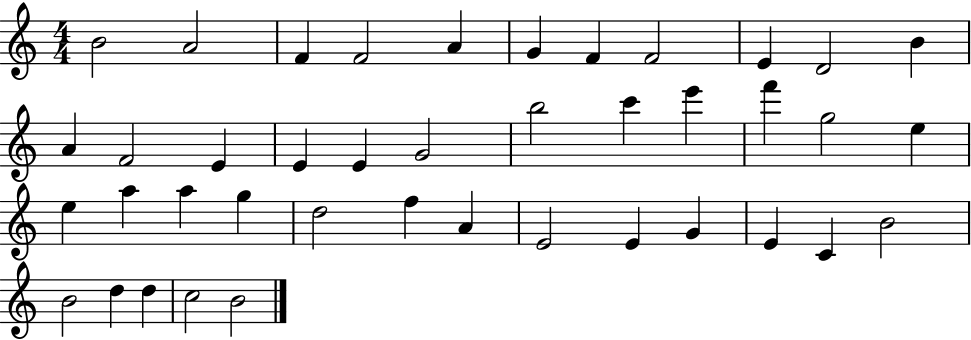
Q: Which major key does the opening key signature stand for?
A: C major